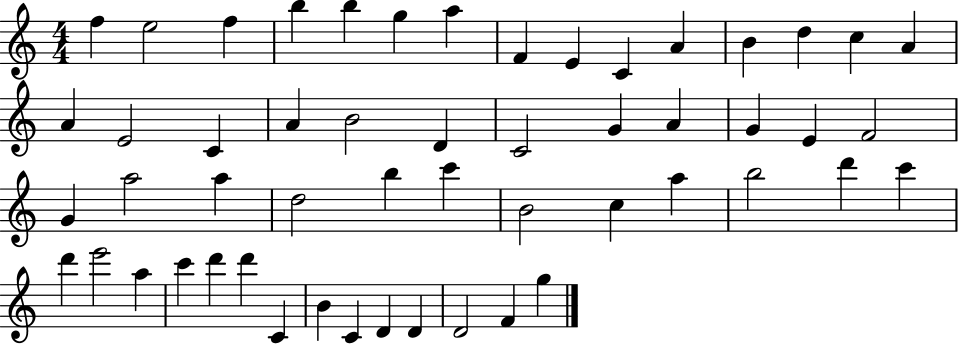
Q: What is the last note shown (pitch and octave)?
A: G5